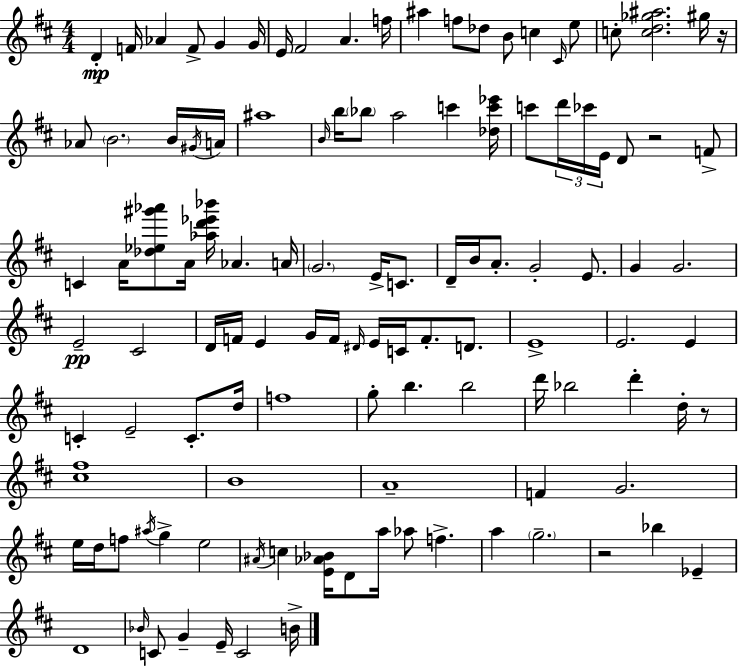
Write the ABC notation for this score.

X:1
T:
M:4/4
L:1/8
K:D
!mp!.D2 =F/2 _A2 !accent!=F G2 G/2 | E/2 F4 A3 =f/2 | ^a2 =f _d B =c2 {^C/2} e | .=c [=cd_g^a]6 ^g/2 z/2 |
_A B6 B/2 {/^G/2} =A/2 | ^a8 | {B/2} b/2 _b a4 =c'2 [_d=c'_e']/2 | =c' (3d'/2 _c'/2 E/2 D z4 !accent!=F |
=C2 A/2 [_d_e^g'_a'] =A/2 [_a=d'_e'_b']/2 _A3 =A/2 | G6 !accent!E/2 =C3/2 | !tenuto!D/2 B/2 .A3/2 .G4 E3/2 | G2 G6 |
!pp!!tenuto!E4 C4 | D/2 =F/2 E2 G/2 =F/2 {^D/2} E/2 =C/2 .=F3/2 =D3/2 | !accent!E8 | E6 E2 |
.=C2 !tenuto!E4 .=C3/2 d/2 | =f8 | .g b3 b4 | d'/2 _b4 .d'2 .d/2 z |
[cf]8 | B8 | !tenuto!A8 | =F2 G6 |
e/2 d/2 =f {/^a/2} !accent!g2 e4 | {/^A/2} =c2 [E_A_B]/2 D =a/2 _a !accent!=f3 | a2 !tenuto!g6 | z4 _b2 !tenuto!_E2 |
D8 | {_B/2} =C !tenuto!G2 !tenuto!E/2 =C4 !accent!=B/2 |]